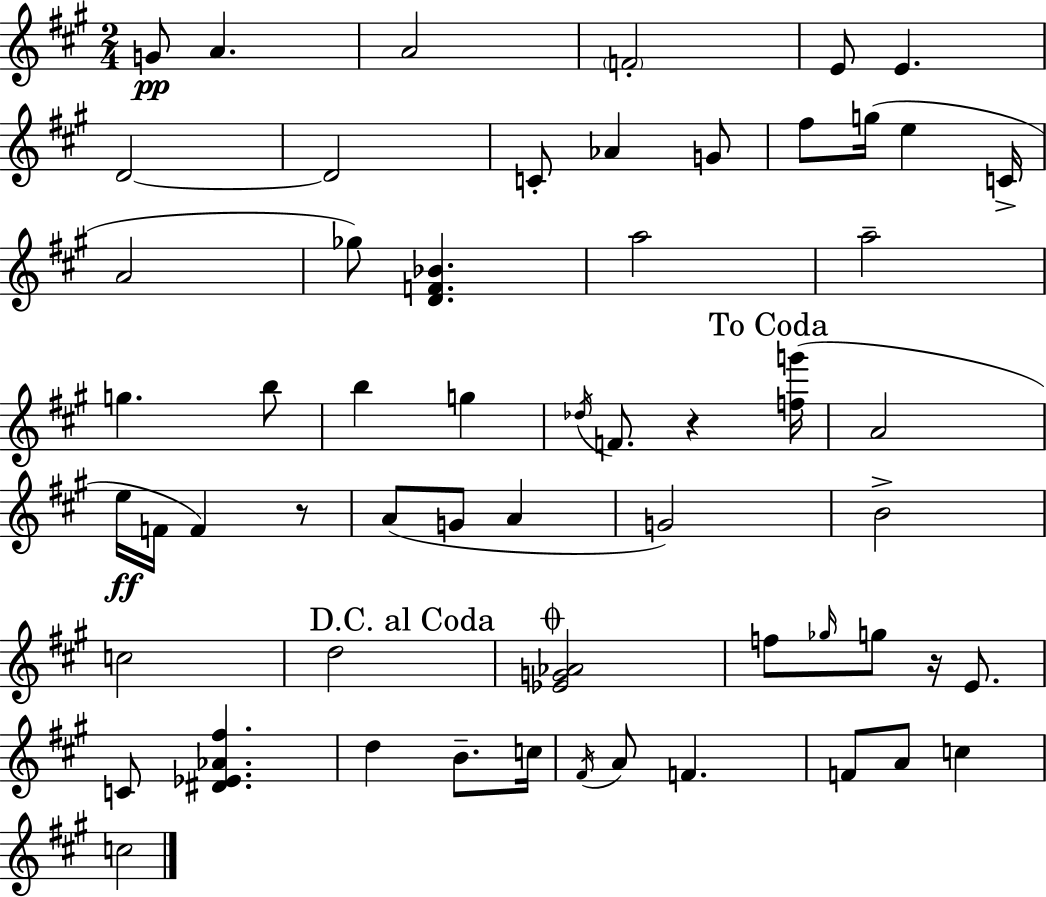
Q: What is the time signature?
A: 2/4